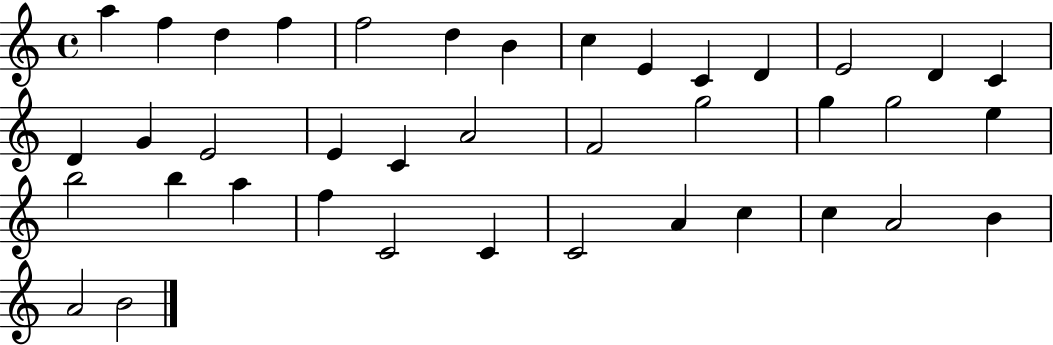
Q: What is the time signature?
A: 4/4